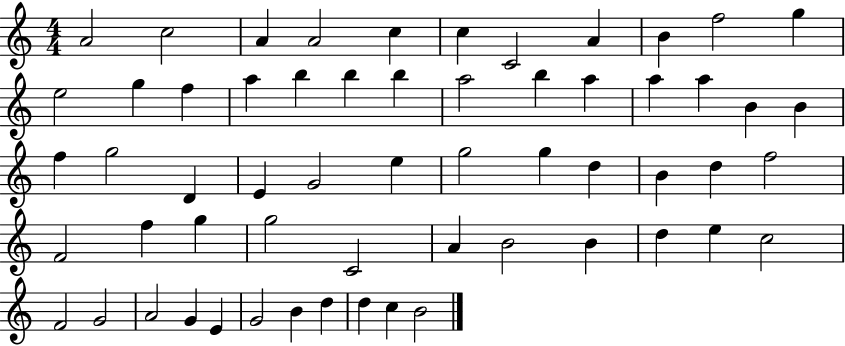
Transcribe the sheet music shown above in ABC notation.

X:1
T:
M:4/4
L:1/8
K:C
A4 c4 | A2 A4 c2 | c2 C4 A2 | B2 f4 g2 |
e4 g2 f2 | a2 b2 b2 b2 | a4 b2 a2 | a2 a2 B2 B2 |
f2 g4 D2 | E2 G4 e2 | g4 g2 d2 | B2 d2 f4 |
F4 f2 g2 | g4 C4 | A2 B4 B2 | d2 e2 c4 |
F4 G4 | A4 G2 E2 | G4 B2 d2 | d2 c2 B4 |]